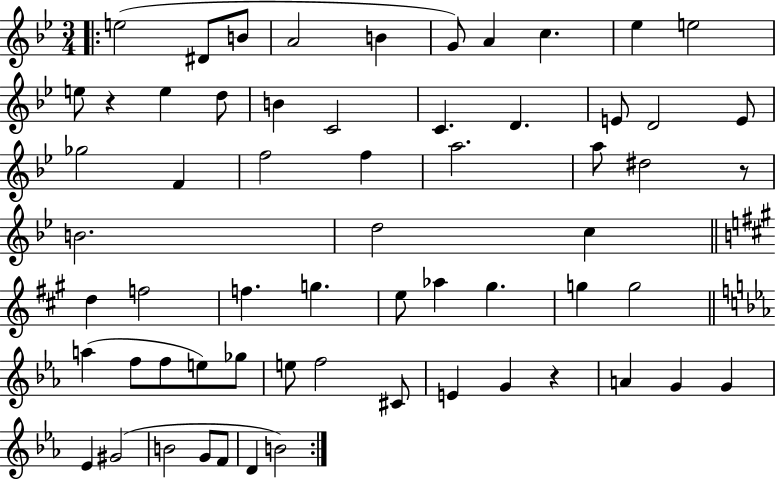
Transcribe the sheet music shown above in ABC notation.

X:1
T:
M:3/4
L:1/8
K:Bb
|: (=e4 ^D =B | A4 =B2 | G) A2 c3 | e2 =e4 |
=e z2 =e2 d | =B2 C4 | C3 D3 | =E D4 =E |
_g4 F2 | f4 f2 | a6 | a ^d4 z |
=B6 | d4 c2 ||
K:A
d2 =f4 | =f3 =g3 | e _a2 g3 | =g2 =g4 ||
K:Eb
(=a2 f f =e) _g | =e f4 ^C | =E2 G2 z2 | =A2 G2 G2 |
E2 (^G4 | =B4 G F | D2 =B4) :|